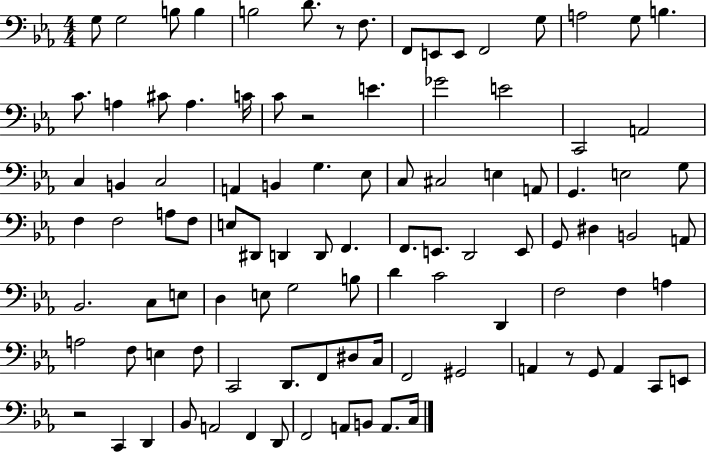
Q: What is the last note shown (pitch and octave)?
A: C3